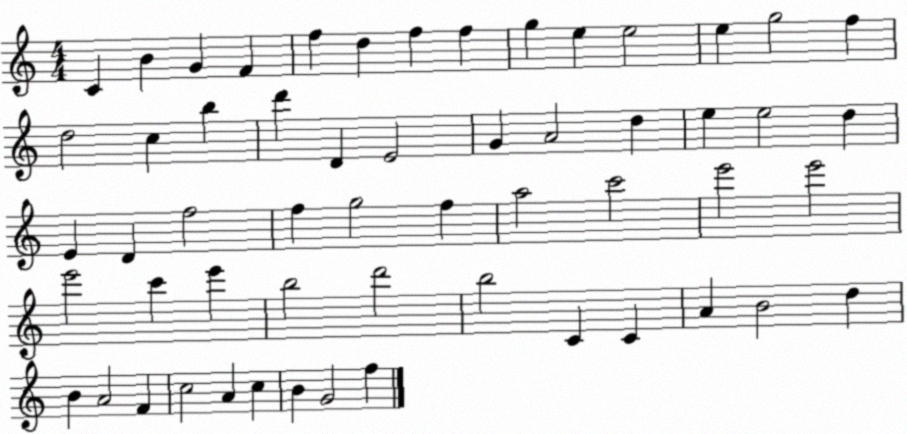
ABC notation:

X:1
T:
M:4/4
L:1/8
K:C
C2 B2 G2 F2 | f2 d2 f2 f2 | g2 e2 e4 | e2 g4 f2 |
d4 c2 b2 | d'2 D2 E4 | G2 A4 d2 | e2 e4 d2 |
E2 D2 f4 | f2 g4 f2 | a4 c'4 | e'4 e'4 |
e'4 c'2 e'2 | b4 d'4 | b4 C2 C2 | A2 B4 d2 |
B2 A4 F2 | c4 A2 c2 | B2 G4 f2 |]